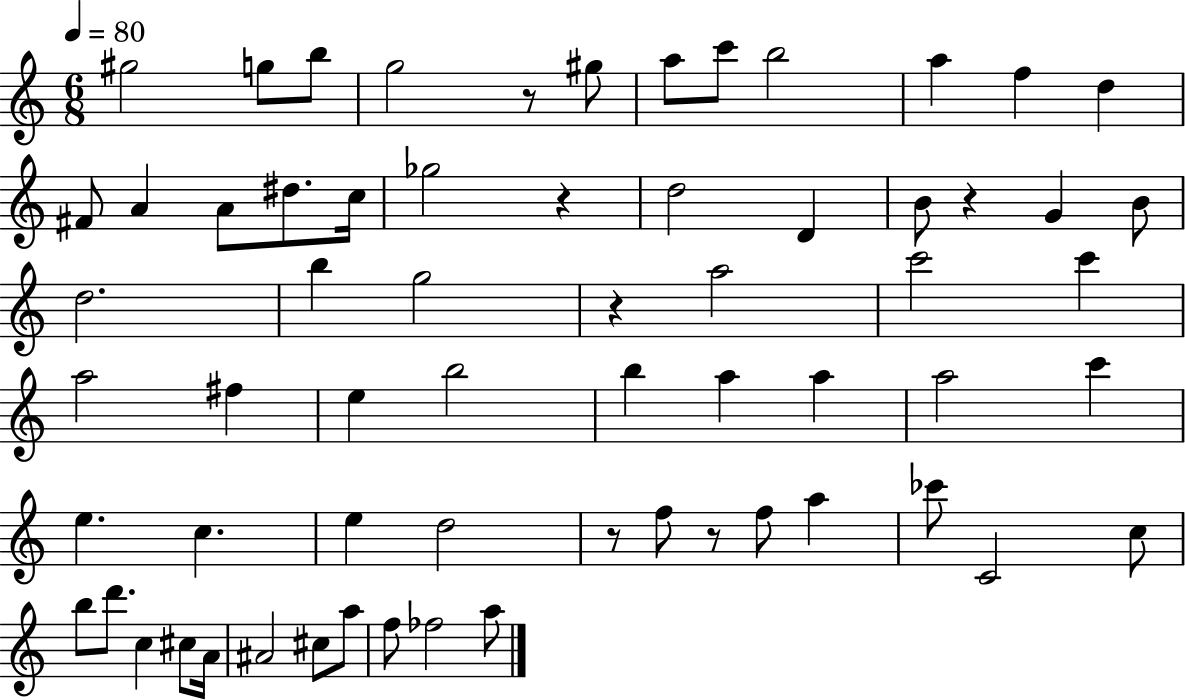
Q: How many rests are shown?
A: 6